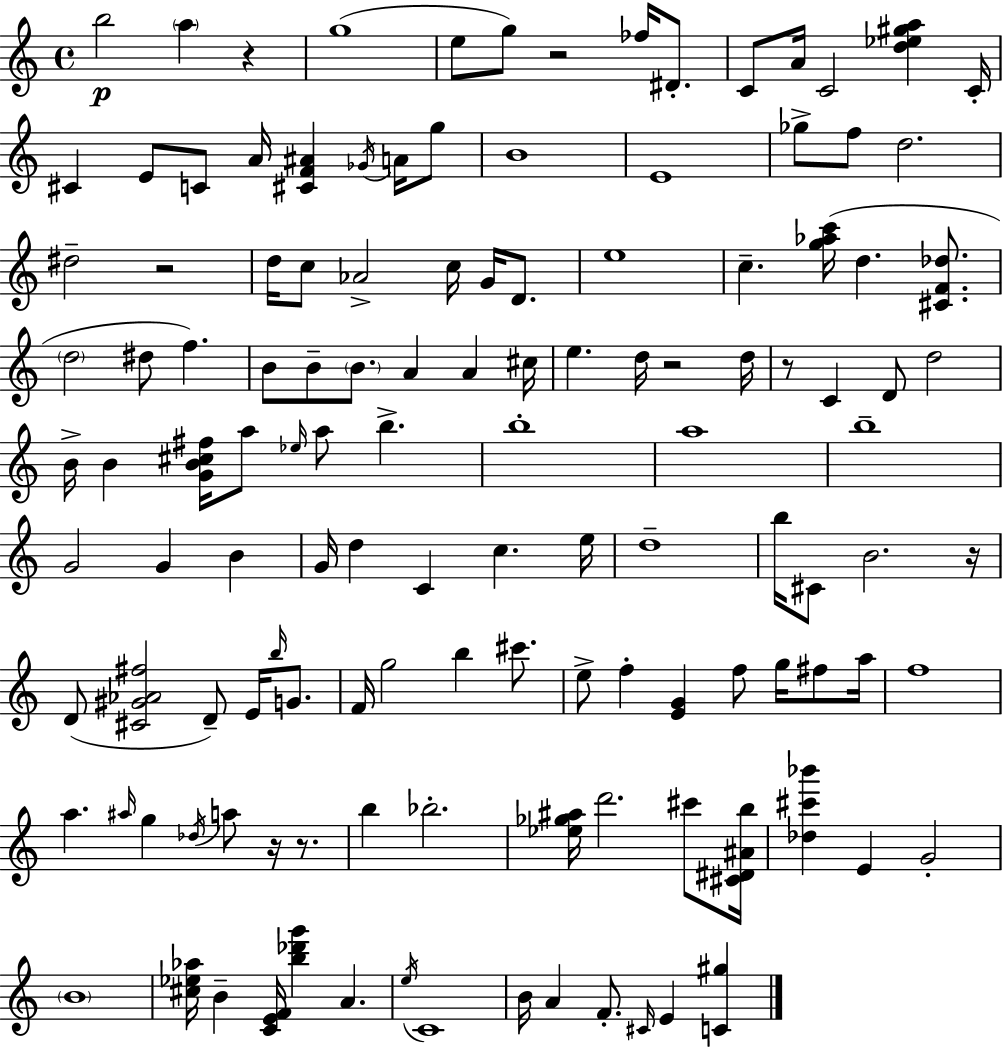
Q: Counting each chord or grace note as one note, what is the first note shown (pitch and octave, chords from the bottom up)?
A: B5